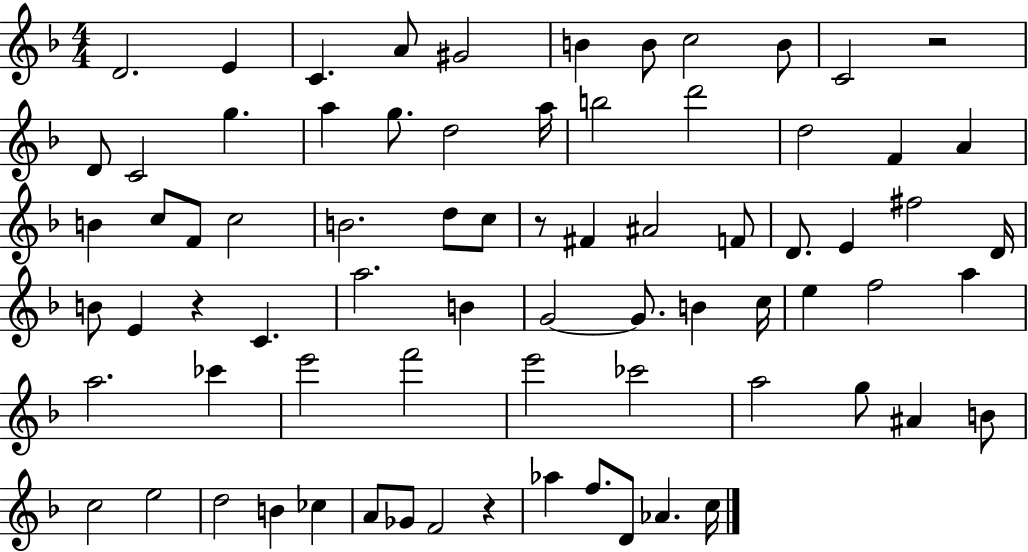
D4/h. E4/q C4/q. A4/e G#4/h B4/q B4/e C5/h B4/e C4/h R/h D4/e C4/h G5/q. A5/q G5/e. D5/h A5/s B5/h D6/h D5/h F4/q A4/q B4/q C5/e F4/e C5/h B4/h. D5/e C5/e R/e F#4/q A#4/h F4/e D4/e. E4/q F#5/h D4/s B4/e E4/q R/q C4/q. A5/h. B4/q G4/h G4/e. B4/q C5/s E5/q F5/h A5/q A5/h. Cb6/q E6/h F6/h E6/h Cb6/h A5/h G5/e A#4/q B4/e C5/h E5/h D5/h B4/q Cb5/q A4/e Gb4/e F4/h R/q Ab5/q F5/e. D4/e Ab4/q. C5/s